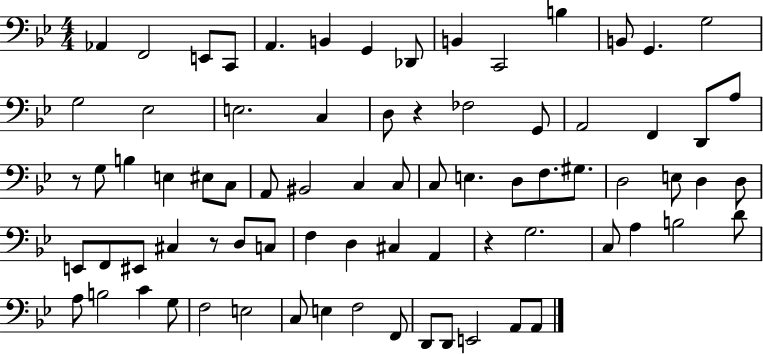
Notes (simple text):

Ab2/q F2/h E2/e C2/e A2/q. B2/q G2/q Db2/e B2/q C2/h B3/q B2/e G2/q. G3/h G3/h Eb3/h E3/h. C3/q D3/e R/q Fb3/h G2/e A2/h F2/q D2/e A3/e R/e G3/e B3/q E3/q E#3/e C3/e A2/e B#2/h C3/q C3/e C3/e E3/q. D3/e F3/e. G#3/e. D3/h E3/e D3/q D3/e E2/e F2/e E#2/e C#3/q R/e D3/e C3/e F3/q D3/q C#3/q A2/q R/q G3/h. C3/e A3/q B3/h D4/e A3/e B3/h C4/q G3/e F3/h E3/h C3/e E3/q F3/h F2/e D2/e D2/e E2/h A2/e A2/e